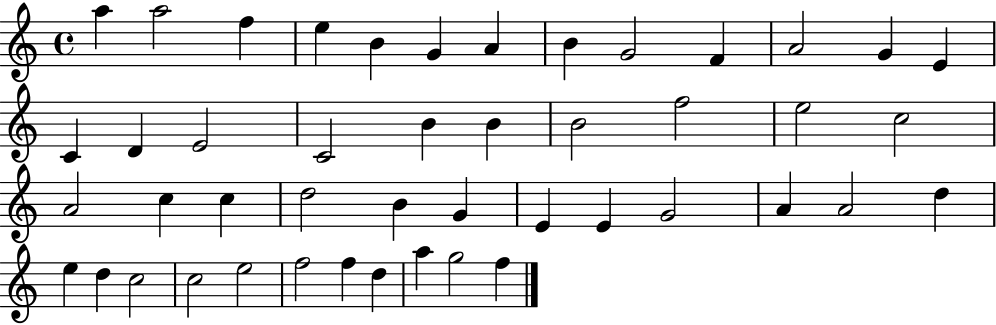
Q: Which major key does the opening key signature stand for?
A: C major